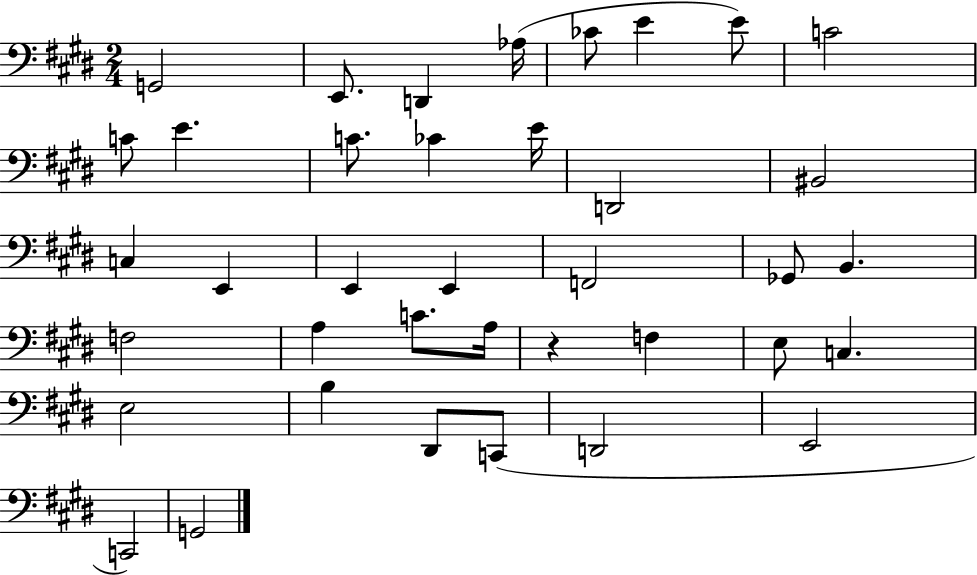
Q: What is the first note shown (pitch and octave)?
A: G2